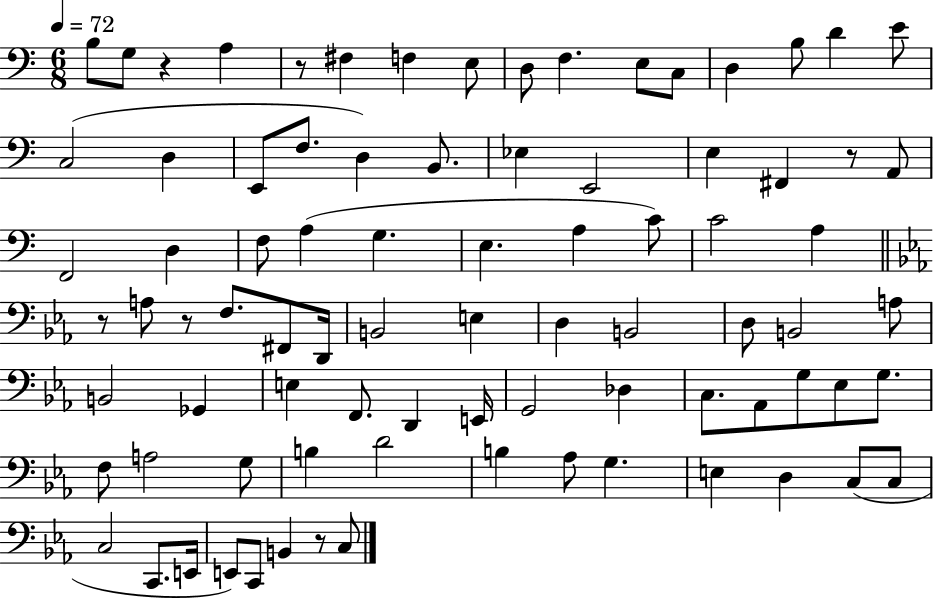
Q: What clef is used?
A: bass